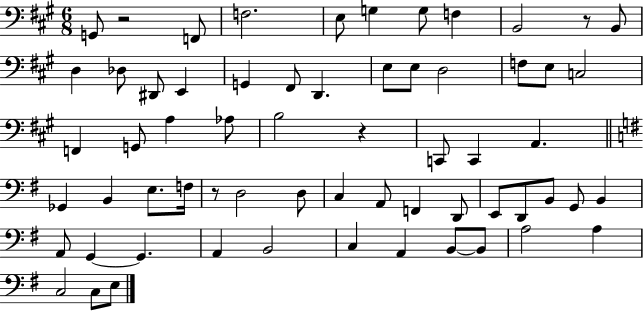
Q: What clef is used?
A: bass